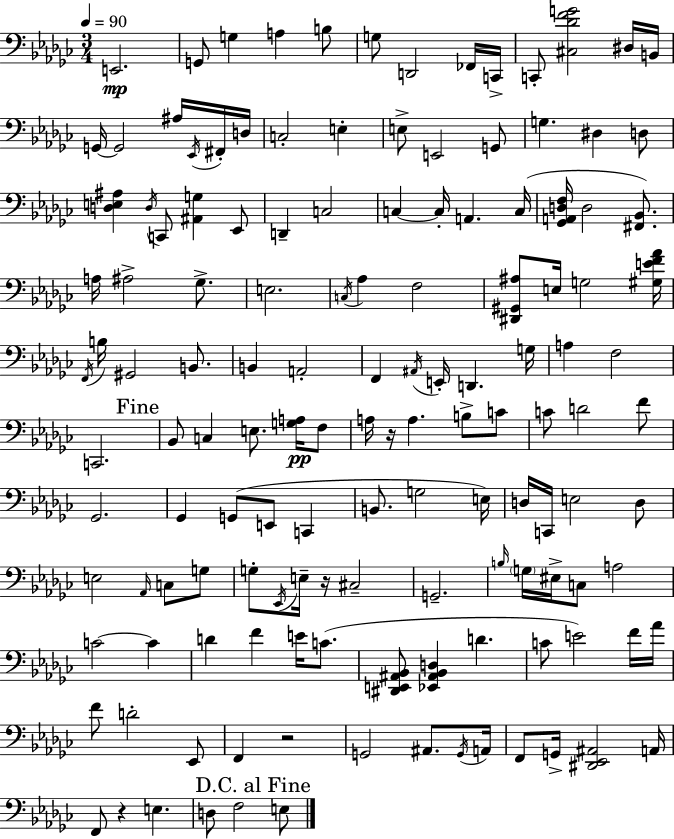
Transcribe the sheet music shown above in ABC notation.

X:1
T:
M:3/4
L:1/8
Q:1/4=90
K:Ebm clef=bass
!mp!=E,,6 | =G,, =G,2 =A,2 =B, | =G, =D,,4 _F,,/2 !accent!=C,,/2 | .=C,, [^C,DF=G]4 ^D,/2 =B,,/2 |
=G,,/2- =G,,4 ^A,/2 {/E,,/2} .^F,,/2 =D,/2 | .=C,4 .=E,2 | !accent!=E, =E,,4 =G,, | =G,3 ^D,2 =D, |
[=D,=E,^A,]2 {/=D,/2} =C,, [^A,,=G,]2 _E,, | !tenuto!=D,,2 =C,4 | =C,2- .=C,/2 =A,,3 (=C,/2 | [G,,=A,,=D,F,]/2 =D,4 [^F,,B,,]3/2) |
=A,/2 !accent!^A,4 !accent!G,3/2 | =E,6 | {/=C,/2} A,2 F,4 | [^D,,^G,,^A,] =E,/2 =G,4 [^G,=EF_A]/2 |
{/F,,/2} =B,/2 ^G,,4 =B,,3/2 | =B,,2 .=A,,4 | F,,2 {/^A,,/2} .=E,,/2 =D,,3 =G,/2 | =A,2 F,4 |
=C,,6 "^Fine"| B,, =C,2 =E,3/2 !pp![=G,=A,]/2 F, | =A,/2 z/2 =A,3 !accent!=B, =C | =C =D4 F |
G,,6 | G,,2 (=G,, =E,, =C,,2 | =B,,3/2 =G,4 =E,/2) | =D,/2 =C,,/2 =E,4 =D, |
=E,4 {A,,/2} =C, =G, | .=G, {/E,,/2} !tenuto!=E,/2 z/2 !tenuto!^C,4 | !tenuto!=G,,6 | {=B,/2} =G,/2 !accent!^E,/2 =C, =A,4 |
=C4- =C2 | =D2 F2 =E/2 (=C3/2 | [^D,,=E,,^A,,B,,] [_E,,^A,,B,,=D,]2 =D3 | =C =E4) F/2 A/2 |
F .=D4 E,, | F,,2 z4 | =G,,4 ^A,,3/2 {/=G,,/2} =A,,/2 | F,, !accent!=G,,/2 [^D,,E,,^A,,]4 =A,,/2 |
F,, z2 =E,3 | =D, F,4 =E, "^D.C. al Fine"|]